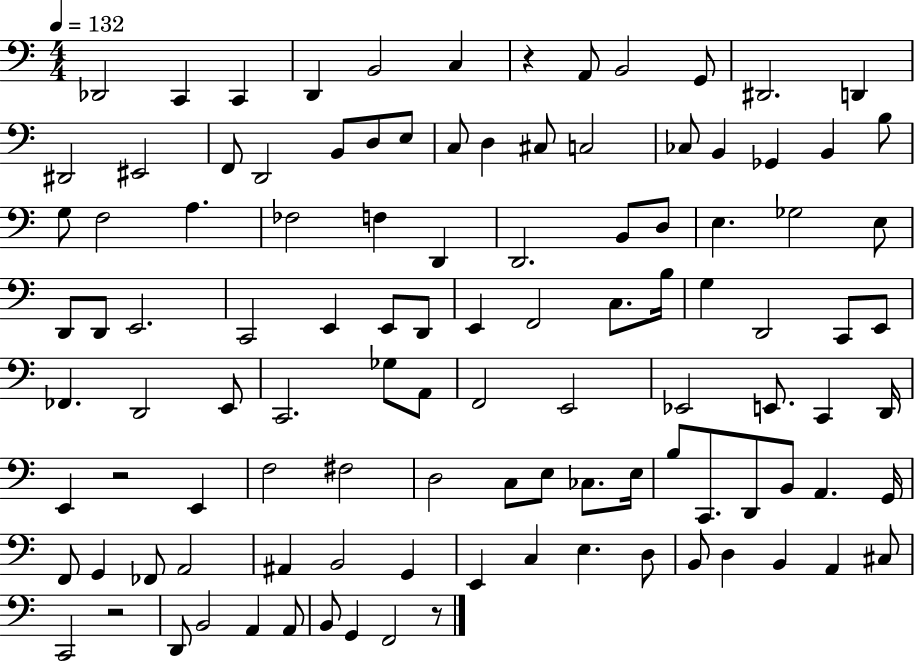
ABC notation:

X:1
T:
M:4/4
L:1/8
Q:1/4=132
K:C clef=bass
_D,,4 C,,2 C,,2 | D,,2 B,,4 C,2 | z2 A,, B,,4 G,, | ^D,,6 =D,,2 |
^D,,4 ^E,,4 | F,, D,,4 B,, D, E, | C, D,2 ^C, =C,4 | _C, B,,2 _G,,2 B,,2 B, |
G, F,4 A,3 | _F,4 =F,2 D,,2 | D,,6 B,, D, | E,3 _G,4 E, |
D,, D,, E,,6 | C,,4 E,,2 E,, D,, | E,,2 F,,4 C,3/2 B,/2 | G,2 D,,4 C,, E,, |
_F,,3 D,,4 E,, | C,,6 _G, A,, | F,,4 E,,4 | _E,,4 =E,,3/2 C,,2 D,,/2 |
E,,2 z4 E,,2 | F,4 ^F,4 | D,4 C, E, _C,3/2 E,/2 | B, C,,3/2 D,, B,, A,,3 G,,/2 |
F,, G,,2 _F,, A,,4 | ^A,,2 B,,4 G,,2 | E,,2 C,2 E,3 D, | B,, D,2 B,,2 A,,2 ^C, |
C,,4 z4 | D,, B,,4 A,,2 A,, | B,, G,,2 F,,4 z |]